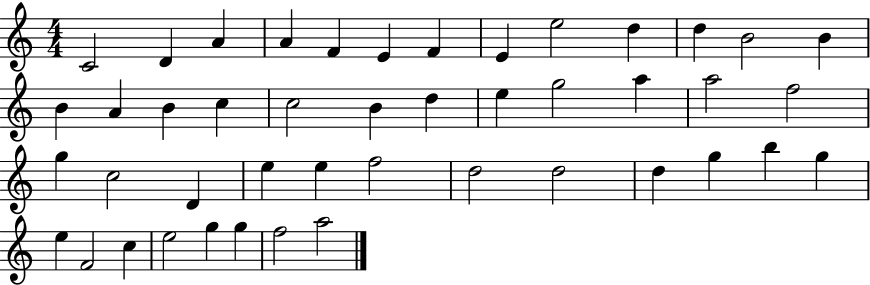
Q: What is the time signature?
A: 4/4